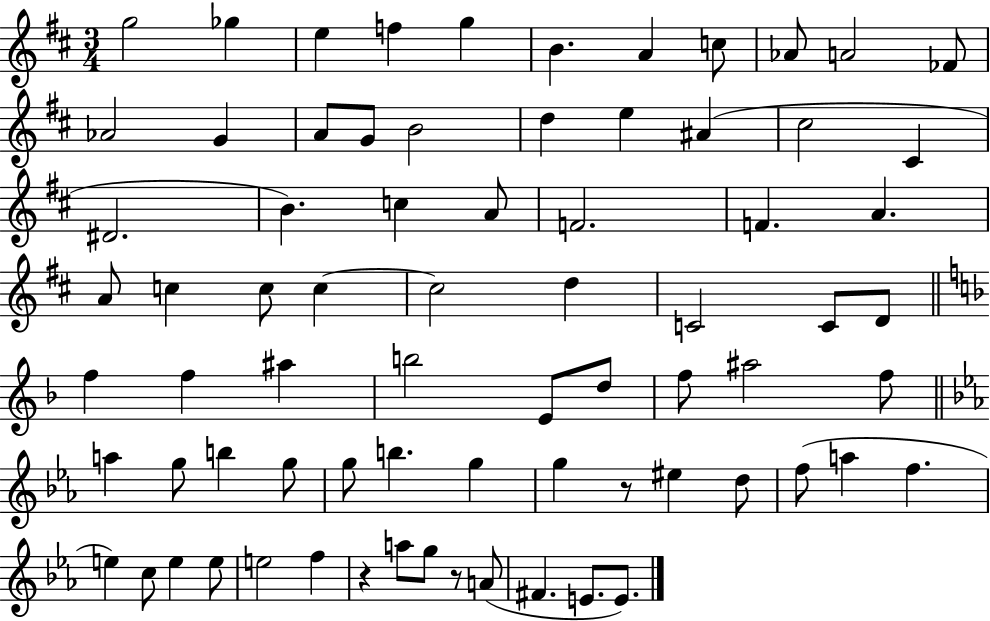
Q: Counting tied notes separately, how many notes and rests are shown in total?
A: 74